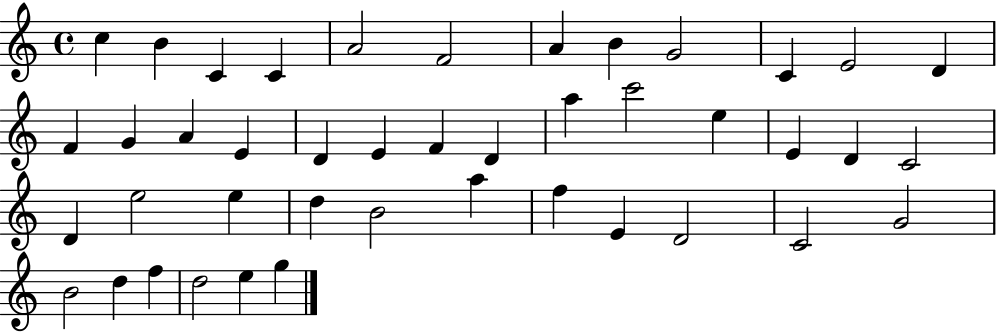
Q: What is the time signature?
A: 4/4